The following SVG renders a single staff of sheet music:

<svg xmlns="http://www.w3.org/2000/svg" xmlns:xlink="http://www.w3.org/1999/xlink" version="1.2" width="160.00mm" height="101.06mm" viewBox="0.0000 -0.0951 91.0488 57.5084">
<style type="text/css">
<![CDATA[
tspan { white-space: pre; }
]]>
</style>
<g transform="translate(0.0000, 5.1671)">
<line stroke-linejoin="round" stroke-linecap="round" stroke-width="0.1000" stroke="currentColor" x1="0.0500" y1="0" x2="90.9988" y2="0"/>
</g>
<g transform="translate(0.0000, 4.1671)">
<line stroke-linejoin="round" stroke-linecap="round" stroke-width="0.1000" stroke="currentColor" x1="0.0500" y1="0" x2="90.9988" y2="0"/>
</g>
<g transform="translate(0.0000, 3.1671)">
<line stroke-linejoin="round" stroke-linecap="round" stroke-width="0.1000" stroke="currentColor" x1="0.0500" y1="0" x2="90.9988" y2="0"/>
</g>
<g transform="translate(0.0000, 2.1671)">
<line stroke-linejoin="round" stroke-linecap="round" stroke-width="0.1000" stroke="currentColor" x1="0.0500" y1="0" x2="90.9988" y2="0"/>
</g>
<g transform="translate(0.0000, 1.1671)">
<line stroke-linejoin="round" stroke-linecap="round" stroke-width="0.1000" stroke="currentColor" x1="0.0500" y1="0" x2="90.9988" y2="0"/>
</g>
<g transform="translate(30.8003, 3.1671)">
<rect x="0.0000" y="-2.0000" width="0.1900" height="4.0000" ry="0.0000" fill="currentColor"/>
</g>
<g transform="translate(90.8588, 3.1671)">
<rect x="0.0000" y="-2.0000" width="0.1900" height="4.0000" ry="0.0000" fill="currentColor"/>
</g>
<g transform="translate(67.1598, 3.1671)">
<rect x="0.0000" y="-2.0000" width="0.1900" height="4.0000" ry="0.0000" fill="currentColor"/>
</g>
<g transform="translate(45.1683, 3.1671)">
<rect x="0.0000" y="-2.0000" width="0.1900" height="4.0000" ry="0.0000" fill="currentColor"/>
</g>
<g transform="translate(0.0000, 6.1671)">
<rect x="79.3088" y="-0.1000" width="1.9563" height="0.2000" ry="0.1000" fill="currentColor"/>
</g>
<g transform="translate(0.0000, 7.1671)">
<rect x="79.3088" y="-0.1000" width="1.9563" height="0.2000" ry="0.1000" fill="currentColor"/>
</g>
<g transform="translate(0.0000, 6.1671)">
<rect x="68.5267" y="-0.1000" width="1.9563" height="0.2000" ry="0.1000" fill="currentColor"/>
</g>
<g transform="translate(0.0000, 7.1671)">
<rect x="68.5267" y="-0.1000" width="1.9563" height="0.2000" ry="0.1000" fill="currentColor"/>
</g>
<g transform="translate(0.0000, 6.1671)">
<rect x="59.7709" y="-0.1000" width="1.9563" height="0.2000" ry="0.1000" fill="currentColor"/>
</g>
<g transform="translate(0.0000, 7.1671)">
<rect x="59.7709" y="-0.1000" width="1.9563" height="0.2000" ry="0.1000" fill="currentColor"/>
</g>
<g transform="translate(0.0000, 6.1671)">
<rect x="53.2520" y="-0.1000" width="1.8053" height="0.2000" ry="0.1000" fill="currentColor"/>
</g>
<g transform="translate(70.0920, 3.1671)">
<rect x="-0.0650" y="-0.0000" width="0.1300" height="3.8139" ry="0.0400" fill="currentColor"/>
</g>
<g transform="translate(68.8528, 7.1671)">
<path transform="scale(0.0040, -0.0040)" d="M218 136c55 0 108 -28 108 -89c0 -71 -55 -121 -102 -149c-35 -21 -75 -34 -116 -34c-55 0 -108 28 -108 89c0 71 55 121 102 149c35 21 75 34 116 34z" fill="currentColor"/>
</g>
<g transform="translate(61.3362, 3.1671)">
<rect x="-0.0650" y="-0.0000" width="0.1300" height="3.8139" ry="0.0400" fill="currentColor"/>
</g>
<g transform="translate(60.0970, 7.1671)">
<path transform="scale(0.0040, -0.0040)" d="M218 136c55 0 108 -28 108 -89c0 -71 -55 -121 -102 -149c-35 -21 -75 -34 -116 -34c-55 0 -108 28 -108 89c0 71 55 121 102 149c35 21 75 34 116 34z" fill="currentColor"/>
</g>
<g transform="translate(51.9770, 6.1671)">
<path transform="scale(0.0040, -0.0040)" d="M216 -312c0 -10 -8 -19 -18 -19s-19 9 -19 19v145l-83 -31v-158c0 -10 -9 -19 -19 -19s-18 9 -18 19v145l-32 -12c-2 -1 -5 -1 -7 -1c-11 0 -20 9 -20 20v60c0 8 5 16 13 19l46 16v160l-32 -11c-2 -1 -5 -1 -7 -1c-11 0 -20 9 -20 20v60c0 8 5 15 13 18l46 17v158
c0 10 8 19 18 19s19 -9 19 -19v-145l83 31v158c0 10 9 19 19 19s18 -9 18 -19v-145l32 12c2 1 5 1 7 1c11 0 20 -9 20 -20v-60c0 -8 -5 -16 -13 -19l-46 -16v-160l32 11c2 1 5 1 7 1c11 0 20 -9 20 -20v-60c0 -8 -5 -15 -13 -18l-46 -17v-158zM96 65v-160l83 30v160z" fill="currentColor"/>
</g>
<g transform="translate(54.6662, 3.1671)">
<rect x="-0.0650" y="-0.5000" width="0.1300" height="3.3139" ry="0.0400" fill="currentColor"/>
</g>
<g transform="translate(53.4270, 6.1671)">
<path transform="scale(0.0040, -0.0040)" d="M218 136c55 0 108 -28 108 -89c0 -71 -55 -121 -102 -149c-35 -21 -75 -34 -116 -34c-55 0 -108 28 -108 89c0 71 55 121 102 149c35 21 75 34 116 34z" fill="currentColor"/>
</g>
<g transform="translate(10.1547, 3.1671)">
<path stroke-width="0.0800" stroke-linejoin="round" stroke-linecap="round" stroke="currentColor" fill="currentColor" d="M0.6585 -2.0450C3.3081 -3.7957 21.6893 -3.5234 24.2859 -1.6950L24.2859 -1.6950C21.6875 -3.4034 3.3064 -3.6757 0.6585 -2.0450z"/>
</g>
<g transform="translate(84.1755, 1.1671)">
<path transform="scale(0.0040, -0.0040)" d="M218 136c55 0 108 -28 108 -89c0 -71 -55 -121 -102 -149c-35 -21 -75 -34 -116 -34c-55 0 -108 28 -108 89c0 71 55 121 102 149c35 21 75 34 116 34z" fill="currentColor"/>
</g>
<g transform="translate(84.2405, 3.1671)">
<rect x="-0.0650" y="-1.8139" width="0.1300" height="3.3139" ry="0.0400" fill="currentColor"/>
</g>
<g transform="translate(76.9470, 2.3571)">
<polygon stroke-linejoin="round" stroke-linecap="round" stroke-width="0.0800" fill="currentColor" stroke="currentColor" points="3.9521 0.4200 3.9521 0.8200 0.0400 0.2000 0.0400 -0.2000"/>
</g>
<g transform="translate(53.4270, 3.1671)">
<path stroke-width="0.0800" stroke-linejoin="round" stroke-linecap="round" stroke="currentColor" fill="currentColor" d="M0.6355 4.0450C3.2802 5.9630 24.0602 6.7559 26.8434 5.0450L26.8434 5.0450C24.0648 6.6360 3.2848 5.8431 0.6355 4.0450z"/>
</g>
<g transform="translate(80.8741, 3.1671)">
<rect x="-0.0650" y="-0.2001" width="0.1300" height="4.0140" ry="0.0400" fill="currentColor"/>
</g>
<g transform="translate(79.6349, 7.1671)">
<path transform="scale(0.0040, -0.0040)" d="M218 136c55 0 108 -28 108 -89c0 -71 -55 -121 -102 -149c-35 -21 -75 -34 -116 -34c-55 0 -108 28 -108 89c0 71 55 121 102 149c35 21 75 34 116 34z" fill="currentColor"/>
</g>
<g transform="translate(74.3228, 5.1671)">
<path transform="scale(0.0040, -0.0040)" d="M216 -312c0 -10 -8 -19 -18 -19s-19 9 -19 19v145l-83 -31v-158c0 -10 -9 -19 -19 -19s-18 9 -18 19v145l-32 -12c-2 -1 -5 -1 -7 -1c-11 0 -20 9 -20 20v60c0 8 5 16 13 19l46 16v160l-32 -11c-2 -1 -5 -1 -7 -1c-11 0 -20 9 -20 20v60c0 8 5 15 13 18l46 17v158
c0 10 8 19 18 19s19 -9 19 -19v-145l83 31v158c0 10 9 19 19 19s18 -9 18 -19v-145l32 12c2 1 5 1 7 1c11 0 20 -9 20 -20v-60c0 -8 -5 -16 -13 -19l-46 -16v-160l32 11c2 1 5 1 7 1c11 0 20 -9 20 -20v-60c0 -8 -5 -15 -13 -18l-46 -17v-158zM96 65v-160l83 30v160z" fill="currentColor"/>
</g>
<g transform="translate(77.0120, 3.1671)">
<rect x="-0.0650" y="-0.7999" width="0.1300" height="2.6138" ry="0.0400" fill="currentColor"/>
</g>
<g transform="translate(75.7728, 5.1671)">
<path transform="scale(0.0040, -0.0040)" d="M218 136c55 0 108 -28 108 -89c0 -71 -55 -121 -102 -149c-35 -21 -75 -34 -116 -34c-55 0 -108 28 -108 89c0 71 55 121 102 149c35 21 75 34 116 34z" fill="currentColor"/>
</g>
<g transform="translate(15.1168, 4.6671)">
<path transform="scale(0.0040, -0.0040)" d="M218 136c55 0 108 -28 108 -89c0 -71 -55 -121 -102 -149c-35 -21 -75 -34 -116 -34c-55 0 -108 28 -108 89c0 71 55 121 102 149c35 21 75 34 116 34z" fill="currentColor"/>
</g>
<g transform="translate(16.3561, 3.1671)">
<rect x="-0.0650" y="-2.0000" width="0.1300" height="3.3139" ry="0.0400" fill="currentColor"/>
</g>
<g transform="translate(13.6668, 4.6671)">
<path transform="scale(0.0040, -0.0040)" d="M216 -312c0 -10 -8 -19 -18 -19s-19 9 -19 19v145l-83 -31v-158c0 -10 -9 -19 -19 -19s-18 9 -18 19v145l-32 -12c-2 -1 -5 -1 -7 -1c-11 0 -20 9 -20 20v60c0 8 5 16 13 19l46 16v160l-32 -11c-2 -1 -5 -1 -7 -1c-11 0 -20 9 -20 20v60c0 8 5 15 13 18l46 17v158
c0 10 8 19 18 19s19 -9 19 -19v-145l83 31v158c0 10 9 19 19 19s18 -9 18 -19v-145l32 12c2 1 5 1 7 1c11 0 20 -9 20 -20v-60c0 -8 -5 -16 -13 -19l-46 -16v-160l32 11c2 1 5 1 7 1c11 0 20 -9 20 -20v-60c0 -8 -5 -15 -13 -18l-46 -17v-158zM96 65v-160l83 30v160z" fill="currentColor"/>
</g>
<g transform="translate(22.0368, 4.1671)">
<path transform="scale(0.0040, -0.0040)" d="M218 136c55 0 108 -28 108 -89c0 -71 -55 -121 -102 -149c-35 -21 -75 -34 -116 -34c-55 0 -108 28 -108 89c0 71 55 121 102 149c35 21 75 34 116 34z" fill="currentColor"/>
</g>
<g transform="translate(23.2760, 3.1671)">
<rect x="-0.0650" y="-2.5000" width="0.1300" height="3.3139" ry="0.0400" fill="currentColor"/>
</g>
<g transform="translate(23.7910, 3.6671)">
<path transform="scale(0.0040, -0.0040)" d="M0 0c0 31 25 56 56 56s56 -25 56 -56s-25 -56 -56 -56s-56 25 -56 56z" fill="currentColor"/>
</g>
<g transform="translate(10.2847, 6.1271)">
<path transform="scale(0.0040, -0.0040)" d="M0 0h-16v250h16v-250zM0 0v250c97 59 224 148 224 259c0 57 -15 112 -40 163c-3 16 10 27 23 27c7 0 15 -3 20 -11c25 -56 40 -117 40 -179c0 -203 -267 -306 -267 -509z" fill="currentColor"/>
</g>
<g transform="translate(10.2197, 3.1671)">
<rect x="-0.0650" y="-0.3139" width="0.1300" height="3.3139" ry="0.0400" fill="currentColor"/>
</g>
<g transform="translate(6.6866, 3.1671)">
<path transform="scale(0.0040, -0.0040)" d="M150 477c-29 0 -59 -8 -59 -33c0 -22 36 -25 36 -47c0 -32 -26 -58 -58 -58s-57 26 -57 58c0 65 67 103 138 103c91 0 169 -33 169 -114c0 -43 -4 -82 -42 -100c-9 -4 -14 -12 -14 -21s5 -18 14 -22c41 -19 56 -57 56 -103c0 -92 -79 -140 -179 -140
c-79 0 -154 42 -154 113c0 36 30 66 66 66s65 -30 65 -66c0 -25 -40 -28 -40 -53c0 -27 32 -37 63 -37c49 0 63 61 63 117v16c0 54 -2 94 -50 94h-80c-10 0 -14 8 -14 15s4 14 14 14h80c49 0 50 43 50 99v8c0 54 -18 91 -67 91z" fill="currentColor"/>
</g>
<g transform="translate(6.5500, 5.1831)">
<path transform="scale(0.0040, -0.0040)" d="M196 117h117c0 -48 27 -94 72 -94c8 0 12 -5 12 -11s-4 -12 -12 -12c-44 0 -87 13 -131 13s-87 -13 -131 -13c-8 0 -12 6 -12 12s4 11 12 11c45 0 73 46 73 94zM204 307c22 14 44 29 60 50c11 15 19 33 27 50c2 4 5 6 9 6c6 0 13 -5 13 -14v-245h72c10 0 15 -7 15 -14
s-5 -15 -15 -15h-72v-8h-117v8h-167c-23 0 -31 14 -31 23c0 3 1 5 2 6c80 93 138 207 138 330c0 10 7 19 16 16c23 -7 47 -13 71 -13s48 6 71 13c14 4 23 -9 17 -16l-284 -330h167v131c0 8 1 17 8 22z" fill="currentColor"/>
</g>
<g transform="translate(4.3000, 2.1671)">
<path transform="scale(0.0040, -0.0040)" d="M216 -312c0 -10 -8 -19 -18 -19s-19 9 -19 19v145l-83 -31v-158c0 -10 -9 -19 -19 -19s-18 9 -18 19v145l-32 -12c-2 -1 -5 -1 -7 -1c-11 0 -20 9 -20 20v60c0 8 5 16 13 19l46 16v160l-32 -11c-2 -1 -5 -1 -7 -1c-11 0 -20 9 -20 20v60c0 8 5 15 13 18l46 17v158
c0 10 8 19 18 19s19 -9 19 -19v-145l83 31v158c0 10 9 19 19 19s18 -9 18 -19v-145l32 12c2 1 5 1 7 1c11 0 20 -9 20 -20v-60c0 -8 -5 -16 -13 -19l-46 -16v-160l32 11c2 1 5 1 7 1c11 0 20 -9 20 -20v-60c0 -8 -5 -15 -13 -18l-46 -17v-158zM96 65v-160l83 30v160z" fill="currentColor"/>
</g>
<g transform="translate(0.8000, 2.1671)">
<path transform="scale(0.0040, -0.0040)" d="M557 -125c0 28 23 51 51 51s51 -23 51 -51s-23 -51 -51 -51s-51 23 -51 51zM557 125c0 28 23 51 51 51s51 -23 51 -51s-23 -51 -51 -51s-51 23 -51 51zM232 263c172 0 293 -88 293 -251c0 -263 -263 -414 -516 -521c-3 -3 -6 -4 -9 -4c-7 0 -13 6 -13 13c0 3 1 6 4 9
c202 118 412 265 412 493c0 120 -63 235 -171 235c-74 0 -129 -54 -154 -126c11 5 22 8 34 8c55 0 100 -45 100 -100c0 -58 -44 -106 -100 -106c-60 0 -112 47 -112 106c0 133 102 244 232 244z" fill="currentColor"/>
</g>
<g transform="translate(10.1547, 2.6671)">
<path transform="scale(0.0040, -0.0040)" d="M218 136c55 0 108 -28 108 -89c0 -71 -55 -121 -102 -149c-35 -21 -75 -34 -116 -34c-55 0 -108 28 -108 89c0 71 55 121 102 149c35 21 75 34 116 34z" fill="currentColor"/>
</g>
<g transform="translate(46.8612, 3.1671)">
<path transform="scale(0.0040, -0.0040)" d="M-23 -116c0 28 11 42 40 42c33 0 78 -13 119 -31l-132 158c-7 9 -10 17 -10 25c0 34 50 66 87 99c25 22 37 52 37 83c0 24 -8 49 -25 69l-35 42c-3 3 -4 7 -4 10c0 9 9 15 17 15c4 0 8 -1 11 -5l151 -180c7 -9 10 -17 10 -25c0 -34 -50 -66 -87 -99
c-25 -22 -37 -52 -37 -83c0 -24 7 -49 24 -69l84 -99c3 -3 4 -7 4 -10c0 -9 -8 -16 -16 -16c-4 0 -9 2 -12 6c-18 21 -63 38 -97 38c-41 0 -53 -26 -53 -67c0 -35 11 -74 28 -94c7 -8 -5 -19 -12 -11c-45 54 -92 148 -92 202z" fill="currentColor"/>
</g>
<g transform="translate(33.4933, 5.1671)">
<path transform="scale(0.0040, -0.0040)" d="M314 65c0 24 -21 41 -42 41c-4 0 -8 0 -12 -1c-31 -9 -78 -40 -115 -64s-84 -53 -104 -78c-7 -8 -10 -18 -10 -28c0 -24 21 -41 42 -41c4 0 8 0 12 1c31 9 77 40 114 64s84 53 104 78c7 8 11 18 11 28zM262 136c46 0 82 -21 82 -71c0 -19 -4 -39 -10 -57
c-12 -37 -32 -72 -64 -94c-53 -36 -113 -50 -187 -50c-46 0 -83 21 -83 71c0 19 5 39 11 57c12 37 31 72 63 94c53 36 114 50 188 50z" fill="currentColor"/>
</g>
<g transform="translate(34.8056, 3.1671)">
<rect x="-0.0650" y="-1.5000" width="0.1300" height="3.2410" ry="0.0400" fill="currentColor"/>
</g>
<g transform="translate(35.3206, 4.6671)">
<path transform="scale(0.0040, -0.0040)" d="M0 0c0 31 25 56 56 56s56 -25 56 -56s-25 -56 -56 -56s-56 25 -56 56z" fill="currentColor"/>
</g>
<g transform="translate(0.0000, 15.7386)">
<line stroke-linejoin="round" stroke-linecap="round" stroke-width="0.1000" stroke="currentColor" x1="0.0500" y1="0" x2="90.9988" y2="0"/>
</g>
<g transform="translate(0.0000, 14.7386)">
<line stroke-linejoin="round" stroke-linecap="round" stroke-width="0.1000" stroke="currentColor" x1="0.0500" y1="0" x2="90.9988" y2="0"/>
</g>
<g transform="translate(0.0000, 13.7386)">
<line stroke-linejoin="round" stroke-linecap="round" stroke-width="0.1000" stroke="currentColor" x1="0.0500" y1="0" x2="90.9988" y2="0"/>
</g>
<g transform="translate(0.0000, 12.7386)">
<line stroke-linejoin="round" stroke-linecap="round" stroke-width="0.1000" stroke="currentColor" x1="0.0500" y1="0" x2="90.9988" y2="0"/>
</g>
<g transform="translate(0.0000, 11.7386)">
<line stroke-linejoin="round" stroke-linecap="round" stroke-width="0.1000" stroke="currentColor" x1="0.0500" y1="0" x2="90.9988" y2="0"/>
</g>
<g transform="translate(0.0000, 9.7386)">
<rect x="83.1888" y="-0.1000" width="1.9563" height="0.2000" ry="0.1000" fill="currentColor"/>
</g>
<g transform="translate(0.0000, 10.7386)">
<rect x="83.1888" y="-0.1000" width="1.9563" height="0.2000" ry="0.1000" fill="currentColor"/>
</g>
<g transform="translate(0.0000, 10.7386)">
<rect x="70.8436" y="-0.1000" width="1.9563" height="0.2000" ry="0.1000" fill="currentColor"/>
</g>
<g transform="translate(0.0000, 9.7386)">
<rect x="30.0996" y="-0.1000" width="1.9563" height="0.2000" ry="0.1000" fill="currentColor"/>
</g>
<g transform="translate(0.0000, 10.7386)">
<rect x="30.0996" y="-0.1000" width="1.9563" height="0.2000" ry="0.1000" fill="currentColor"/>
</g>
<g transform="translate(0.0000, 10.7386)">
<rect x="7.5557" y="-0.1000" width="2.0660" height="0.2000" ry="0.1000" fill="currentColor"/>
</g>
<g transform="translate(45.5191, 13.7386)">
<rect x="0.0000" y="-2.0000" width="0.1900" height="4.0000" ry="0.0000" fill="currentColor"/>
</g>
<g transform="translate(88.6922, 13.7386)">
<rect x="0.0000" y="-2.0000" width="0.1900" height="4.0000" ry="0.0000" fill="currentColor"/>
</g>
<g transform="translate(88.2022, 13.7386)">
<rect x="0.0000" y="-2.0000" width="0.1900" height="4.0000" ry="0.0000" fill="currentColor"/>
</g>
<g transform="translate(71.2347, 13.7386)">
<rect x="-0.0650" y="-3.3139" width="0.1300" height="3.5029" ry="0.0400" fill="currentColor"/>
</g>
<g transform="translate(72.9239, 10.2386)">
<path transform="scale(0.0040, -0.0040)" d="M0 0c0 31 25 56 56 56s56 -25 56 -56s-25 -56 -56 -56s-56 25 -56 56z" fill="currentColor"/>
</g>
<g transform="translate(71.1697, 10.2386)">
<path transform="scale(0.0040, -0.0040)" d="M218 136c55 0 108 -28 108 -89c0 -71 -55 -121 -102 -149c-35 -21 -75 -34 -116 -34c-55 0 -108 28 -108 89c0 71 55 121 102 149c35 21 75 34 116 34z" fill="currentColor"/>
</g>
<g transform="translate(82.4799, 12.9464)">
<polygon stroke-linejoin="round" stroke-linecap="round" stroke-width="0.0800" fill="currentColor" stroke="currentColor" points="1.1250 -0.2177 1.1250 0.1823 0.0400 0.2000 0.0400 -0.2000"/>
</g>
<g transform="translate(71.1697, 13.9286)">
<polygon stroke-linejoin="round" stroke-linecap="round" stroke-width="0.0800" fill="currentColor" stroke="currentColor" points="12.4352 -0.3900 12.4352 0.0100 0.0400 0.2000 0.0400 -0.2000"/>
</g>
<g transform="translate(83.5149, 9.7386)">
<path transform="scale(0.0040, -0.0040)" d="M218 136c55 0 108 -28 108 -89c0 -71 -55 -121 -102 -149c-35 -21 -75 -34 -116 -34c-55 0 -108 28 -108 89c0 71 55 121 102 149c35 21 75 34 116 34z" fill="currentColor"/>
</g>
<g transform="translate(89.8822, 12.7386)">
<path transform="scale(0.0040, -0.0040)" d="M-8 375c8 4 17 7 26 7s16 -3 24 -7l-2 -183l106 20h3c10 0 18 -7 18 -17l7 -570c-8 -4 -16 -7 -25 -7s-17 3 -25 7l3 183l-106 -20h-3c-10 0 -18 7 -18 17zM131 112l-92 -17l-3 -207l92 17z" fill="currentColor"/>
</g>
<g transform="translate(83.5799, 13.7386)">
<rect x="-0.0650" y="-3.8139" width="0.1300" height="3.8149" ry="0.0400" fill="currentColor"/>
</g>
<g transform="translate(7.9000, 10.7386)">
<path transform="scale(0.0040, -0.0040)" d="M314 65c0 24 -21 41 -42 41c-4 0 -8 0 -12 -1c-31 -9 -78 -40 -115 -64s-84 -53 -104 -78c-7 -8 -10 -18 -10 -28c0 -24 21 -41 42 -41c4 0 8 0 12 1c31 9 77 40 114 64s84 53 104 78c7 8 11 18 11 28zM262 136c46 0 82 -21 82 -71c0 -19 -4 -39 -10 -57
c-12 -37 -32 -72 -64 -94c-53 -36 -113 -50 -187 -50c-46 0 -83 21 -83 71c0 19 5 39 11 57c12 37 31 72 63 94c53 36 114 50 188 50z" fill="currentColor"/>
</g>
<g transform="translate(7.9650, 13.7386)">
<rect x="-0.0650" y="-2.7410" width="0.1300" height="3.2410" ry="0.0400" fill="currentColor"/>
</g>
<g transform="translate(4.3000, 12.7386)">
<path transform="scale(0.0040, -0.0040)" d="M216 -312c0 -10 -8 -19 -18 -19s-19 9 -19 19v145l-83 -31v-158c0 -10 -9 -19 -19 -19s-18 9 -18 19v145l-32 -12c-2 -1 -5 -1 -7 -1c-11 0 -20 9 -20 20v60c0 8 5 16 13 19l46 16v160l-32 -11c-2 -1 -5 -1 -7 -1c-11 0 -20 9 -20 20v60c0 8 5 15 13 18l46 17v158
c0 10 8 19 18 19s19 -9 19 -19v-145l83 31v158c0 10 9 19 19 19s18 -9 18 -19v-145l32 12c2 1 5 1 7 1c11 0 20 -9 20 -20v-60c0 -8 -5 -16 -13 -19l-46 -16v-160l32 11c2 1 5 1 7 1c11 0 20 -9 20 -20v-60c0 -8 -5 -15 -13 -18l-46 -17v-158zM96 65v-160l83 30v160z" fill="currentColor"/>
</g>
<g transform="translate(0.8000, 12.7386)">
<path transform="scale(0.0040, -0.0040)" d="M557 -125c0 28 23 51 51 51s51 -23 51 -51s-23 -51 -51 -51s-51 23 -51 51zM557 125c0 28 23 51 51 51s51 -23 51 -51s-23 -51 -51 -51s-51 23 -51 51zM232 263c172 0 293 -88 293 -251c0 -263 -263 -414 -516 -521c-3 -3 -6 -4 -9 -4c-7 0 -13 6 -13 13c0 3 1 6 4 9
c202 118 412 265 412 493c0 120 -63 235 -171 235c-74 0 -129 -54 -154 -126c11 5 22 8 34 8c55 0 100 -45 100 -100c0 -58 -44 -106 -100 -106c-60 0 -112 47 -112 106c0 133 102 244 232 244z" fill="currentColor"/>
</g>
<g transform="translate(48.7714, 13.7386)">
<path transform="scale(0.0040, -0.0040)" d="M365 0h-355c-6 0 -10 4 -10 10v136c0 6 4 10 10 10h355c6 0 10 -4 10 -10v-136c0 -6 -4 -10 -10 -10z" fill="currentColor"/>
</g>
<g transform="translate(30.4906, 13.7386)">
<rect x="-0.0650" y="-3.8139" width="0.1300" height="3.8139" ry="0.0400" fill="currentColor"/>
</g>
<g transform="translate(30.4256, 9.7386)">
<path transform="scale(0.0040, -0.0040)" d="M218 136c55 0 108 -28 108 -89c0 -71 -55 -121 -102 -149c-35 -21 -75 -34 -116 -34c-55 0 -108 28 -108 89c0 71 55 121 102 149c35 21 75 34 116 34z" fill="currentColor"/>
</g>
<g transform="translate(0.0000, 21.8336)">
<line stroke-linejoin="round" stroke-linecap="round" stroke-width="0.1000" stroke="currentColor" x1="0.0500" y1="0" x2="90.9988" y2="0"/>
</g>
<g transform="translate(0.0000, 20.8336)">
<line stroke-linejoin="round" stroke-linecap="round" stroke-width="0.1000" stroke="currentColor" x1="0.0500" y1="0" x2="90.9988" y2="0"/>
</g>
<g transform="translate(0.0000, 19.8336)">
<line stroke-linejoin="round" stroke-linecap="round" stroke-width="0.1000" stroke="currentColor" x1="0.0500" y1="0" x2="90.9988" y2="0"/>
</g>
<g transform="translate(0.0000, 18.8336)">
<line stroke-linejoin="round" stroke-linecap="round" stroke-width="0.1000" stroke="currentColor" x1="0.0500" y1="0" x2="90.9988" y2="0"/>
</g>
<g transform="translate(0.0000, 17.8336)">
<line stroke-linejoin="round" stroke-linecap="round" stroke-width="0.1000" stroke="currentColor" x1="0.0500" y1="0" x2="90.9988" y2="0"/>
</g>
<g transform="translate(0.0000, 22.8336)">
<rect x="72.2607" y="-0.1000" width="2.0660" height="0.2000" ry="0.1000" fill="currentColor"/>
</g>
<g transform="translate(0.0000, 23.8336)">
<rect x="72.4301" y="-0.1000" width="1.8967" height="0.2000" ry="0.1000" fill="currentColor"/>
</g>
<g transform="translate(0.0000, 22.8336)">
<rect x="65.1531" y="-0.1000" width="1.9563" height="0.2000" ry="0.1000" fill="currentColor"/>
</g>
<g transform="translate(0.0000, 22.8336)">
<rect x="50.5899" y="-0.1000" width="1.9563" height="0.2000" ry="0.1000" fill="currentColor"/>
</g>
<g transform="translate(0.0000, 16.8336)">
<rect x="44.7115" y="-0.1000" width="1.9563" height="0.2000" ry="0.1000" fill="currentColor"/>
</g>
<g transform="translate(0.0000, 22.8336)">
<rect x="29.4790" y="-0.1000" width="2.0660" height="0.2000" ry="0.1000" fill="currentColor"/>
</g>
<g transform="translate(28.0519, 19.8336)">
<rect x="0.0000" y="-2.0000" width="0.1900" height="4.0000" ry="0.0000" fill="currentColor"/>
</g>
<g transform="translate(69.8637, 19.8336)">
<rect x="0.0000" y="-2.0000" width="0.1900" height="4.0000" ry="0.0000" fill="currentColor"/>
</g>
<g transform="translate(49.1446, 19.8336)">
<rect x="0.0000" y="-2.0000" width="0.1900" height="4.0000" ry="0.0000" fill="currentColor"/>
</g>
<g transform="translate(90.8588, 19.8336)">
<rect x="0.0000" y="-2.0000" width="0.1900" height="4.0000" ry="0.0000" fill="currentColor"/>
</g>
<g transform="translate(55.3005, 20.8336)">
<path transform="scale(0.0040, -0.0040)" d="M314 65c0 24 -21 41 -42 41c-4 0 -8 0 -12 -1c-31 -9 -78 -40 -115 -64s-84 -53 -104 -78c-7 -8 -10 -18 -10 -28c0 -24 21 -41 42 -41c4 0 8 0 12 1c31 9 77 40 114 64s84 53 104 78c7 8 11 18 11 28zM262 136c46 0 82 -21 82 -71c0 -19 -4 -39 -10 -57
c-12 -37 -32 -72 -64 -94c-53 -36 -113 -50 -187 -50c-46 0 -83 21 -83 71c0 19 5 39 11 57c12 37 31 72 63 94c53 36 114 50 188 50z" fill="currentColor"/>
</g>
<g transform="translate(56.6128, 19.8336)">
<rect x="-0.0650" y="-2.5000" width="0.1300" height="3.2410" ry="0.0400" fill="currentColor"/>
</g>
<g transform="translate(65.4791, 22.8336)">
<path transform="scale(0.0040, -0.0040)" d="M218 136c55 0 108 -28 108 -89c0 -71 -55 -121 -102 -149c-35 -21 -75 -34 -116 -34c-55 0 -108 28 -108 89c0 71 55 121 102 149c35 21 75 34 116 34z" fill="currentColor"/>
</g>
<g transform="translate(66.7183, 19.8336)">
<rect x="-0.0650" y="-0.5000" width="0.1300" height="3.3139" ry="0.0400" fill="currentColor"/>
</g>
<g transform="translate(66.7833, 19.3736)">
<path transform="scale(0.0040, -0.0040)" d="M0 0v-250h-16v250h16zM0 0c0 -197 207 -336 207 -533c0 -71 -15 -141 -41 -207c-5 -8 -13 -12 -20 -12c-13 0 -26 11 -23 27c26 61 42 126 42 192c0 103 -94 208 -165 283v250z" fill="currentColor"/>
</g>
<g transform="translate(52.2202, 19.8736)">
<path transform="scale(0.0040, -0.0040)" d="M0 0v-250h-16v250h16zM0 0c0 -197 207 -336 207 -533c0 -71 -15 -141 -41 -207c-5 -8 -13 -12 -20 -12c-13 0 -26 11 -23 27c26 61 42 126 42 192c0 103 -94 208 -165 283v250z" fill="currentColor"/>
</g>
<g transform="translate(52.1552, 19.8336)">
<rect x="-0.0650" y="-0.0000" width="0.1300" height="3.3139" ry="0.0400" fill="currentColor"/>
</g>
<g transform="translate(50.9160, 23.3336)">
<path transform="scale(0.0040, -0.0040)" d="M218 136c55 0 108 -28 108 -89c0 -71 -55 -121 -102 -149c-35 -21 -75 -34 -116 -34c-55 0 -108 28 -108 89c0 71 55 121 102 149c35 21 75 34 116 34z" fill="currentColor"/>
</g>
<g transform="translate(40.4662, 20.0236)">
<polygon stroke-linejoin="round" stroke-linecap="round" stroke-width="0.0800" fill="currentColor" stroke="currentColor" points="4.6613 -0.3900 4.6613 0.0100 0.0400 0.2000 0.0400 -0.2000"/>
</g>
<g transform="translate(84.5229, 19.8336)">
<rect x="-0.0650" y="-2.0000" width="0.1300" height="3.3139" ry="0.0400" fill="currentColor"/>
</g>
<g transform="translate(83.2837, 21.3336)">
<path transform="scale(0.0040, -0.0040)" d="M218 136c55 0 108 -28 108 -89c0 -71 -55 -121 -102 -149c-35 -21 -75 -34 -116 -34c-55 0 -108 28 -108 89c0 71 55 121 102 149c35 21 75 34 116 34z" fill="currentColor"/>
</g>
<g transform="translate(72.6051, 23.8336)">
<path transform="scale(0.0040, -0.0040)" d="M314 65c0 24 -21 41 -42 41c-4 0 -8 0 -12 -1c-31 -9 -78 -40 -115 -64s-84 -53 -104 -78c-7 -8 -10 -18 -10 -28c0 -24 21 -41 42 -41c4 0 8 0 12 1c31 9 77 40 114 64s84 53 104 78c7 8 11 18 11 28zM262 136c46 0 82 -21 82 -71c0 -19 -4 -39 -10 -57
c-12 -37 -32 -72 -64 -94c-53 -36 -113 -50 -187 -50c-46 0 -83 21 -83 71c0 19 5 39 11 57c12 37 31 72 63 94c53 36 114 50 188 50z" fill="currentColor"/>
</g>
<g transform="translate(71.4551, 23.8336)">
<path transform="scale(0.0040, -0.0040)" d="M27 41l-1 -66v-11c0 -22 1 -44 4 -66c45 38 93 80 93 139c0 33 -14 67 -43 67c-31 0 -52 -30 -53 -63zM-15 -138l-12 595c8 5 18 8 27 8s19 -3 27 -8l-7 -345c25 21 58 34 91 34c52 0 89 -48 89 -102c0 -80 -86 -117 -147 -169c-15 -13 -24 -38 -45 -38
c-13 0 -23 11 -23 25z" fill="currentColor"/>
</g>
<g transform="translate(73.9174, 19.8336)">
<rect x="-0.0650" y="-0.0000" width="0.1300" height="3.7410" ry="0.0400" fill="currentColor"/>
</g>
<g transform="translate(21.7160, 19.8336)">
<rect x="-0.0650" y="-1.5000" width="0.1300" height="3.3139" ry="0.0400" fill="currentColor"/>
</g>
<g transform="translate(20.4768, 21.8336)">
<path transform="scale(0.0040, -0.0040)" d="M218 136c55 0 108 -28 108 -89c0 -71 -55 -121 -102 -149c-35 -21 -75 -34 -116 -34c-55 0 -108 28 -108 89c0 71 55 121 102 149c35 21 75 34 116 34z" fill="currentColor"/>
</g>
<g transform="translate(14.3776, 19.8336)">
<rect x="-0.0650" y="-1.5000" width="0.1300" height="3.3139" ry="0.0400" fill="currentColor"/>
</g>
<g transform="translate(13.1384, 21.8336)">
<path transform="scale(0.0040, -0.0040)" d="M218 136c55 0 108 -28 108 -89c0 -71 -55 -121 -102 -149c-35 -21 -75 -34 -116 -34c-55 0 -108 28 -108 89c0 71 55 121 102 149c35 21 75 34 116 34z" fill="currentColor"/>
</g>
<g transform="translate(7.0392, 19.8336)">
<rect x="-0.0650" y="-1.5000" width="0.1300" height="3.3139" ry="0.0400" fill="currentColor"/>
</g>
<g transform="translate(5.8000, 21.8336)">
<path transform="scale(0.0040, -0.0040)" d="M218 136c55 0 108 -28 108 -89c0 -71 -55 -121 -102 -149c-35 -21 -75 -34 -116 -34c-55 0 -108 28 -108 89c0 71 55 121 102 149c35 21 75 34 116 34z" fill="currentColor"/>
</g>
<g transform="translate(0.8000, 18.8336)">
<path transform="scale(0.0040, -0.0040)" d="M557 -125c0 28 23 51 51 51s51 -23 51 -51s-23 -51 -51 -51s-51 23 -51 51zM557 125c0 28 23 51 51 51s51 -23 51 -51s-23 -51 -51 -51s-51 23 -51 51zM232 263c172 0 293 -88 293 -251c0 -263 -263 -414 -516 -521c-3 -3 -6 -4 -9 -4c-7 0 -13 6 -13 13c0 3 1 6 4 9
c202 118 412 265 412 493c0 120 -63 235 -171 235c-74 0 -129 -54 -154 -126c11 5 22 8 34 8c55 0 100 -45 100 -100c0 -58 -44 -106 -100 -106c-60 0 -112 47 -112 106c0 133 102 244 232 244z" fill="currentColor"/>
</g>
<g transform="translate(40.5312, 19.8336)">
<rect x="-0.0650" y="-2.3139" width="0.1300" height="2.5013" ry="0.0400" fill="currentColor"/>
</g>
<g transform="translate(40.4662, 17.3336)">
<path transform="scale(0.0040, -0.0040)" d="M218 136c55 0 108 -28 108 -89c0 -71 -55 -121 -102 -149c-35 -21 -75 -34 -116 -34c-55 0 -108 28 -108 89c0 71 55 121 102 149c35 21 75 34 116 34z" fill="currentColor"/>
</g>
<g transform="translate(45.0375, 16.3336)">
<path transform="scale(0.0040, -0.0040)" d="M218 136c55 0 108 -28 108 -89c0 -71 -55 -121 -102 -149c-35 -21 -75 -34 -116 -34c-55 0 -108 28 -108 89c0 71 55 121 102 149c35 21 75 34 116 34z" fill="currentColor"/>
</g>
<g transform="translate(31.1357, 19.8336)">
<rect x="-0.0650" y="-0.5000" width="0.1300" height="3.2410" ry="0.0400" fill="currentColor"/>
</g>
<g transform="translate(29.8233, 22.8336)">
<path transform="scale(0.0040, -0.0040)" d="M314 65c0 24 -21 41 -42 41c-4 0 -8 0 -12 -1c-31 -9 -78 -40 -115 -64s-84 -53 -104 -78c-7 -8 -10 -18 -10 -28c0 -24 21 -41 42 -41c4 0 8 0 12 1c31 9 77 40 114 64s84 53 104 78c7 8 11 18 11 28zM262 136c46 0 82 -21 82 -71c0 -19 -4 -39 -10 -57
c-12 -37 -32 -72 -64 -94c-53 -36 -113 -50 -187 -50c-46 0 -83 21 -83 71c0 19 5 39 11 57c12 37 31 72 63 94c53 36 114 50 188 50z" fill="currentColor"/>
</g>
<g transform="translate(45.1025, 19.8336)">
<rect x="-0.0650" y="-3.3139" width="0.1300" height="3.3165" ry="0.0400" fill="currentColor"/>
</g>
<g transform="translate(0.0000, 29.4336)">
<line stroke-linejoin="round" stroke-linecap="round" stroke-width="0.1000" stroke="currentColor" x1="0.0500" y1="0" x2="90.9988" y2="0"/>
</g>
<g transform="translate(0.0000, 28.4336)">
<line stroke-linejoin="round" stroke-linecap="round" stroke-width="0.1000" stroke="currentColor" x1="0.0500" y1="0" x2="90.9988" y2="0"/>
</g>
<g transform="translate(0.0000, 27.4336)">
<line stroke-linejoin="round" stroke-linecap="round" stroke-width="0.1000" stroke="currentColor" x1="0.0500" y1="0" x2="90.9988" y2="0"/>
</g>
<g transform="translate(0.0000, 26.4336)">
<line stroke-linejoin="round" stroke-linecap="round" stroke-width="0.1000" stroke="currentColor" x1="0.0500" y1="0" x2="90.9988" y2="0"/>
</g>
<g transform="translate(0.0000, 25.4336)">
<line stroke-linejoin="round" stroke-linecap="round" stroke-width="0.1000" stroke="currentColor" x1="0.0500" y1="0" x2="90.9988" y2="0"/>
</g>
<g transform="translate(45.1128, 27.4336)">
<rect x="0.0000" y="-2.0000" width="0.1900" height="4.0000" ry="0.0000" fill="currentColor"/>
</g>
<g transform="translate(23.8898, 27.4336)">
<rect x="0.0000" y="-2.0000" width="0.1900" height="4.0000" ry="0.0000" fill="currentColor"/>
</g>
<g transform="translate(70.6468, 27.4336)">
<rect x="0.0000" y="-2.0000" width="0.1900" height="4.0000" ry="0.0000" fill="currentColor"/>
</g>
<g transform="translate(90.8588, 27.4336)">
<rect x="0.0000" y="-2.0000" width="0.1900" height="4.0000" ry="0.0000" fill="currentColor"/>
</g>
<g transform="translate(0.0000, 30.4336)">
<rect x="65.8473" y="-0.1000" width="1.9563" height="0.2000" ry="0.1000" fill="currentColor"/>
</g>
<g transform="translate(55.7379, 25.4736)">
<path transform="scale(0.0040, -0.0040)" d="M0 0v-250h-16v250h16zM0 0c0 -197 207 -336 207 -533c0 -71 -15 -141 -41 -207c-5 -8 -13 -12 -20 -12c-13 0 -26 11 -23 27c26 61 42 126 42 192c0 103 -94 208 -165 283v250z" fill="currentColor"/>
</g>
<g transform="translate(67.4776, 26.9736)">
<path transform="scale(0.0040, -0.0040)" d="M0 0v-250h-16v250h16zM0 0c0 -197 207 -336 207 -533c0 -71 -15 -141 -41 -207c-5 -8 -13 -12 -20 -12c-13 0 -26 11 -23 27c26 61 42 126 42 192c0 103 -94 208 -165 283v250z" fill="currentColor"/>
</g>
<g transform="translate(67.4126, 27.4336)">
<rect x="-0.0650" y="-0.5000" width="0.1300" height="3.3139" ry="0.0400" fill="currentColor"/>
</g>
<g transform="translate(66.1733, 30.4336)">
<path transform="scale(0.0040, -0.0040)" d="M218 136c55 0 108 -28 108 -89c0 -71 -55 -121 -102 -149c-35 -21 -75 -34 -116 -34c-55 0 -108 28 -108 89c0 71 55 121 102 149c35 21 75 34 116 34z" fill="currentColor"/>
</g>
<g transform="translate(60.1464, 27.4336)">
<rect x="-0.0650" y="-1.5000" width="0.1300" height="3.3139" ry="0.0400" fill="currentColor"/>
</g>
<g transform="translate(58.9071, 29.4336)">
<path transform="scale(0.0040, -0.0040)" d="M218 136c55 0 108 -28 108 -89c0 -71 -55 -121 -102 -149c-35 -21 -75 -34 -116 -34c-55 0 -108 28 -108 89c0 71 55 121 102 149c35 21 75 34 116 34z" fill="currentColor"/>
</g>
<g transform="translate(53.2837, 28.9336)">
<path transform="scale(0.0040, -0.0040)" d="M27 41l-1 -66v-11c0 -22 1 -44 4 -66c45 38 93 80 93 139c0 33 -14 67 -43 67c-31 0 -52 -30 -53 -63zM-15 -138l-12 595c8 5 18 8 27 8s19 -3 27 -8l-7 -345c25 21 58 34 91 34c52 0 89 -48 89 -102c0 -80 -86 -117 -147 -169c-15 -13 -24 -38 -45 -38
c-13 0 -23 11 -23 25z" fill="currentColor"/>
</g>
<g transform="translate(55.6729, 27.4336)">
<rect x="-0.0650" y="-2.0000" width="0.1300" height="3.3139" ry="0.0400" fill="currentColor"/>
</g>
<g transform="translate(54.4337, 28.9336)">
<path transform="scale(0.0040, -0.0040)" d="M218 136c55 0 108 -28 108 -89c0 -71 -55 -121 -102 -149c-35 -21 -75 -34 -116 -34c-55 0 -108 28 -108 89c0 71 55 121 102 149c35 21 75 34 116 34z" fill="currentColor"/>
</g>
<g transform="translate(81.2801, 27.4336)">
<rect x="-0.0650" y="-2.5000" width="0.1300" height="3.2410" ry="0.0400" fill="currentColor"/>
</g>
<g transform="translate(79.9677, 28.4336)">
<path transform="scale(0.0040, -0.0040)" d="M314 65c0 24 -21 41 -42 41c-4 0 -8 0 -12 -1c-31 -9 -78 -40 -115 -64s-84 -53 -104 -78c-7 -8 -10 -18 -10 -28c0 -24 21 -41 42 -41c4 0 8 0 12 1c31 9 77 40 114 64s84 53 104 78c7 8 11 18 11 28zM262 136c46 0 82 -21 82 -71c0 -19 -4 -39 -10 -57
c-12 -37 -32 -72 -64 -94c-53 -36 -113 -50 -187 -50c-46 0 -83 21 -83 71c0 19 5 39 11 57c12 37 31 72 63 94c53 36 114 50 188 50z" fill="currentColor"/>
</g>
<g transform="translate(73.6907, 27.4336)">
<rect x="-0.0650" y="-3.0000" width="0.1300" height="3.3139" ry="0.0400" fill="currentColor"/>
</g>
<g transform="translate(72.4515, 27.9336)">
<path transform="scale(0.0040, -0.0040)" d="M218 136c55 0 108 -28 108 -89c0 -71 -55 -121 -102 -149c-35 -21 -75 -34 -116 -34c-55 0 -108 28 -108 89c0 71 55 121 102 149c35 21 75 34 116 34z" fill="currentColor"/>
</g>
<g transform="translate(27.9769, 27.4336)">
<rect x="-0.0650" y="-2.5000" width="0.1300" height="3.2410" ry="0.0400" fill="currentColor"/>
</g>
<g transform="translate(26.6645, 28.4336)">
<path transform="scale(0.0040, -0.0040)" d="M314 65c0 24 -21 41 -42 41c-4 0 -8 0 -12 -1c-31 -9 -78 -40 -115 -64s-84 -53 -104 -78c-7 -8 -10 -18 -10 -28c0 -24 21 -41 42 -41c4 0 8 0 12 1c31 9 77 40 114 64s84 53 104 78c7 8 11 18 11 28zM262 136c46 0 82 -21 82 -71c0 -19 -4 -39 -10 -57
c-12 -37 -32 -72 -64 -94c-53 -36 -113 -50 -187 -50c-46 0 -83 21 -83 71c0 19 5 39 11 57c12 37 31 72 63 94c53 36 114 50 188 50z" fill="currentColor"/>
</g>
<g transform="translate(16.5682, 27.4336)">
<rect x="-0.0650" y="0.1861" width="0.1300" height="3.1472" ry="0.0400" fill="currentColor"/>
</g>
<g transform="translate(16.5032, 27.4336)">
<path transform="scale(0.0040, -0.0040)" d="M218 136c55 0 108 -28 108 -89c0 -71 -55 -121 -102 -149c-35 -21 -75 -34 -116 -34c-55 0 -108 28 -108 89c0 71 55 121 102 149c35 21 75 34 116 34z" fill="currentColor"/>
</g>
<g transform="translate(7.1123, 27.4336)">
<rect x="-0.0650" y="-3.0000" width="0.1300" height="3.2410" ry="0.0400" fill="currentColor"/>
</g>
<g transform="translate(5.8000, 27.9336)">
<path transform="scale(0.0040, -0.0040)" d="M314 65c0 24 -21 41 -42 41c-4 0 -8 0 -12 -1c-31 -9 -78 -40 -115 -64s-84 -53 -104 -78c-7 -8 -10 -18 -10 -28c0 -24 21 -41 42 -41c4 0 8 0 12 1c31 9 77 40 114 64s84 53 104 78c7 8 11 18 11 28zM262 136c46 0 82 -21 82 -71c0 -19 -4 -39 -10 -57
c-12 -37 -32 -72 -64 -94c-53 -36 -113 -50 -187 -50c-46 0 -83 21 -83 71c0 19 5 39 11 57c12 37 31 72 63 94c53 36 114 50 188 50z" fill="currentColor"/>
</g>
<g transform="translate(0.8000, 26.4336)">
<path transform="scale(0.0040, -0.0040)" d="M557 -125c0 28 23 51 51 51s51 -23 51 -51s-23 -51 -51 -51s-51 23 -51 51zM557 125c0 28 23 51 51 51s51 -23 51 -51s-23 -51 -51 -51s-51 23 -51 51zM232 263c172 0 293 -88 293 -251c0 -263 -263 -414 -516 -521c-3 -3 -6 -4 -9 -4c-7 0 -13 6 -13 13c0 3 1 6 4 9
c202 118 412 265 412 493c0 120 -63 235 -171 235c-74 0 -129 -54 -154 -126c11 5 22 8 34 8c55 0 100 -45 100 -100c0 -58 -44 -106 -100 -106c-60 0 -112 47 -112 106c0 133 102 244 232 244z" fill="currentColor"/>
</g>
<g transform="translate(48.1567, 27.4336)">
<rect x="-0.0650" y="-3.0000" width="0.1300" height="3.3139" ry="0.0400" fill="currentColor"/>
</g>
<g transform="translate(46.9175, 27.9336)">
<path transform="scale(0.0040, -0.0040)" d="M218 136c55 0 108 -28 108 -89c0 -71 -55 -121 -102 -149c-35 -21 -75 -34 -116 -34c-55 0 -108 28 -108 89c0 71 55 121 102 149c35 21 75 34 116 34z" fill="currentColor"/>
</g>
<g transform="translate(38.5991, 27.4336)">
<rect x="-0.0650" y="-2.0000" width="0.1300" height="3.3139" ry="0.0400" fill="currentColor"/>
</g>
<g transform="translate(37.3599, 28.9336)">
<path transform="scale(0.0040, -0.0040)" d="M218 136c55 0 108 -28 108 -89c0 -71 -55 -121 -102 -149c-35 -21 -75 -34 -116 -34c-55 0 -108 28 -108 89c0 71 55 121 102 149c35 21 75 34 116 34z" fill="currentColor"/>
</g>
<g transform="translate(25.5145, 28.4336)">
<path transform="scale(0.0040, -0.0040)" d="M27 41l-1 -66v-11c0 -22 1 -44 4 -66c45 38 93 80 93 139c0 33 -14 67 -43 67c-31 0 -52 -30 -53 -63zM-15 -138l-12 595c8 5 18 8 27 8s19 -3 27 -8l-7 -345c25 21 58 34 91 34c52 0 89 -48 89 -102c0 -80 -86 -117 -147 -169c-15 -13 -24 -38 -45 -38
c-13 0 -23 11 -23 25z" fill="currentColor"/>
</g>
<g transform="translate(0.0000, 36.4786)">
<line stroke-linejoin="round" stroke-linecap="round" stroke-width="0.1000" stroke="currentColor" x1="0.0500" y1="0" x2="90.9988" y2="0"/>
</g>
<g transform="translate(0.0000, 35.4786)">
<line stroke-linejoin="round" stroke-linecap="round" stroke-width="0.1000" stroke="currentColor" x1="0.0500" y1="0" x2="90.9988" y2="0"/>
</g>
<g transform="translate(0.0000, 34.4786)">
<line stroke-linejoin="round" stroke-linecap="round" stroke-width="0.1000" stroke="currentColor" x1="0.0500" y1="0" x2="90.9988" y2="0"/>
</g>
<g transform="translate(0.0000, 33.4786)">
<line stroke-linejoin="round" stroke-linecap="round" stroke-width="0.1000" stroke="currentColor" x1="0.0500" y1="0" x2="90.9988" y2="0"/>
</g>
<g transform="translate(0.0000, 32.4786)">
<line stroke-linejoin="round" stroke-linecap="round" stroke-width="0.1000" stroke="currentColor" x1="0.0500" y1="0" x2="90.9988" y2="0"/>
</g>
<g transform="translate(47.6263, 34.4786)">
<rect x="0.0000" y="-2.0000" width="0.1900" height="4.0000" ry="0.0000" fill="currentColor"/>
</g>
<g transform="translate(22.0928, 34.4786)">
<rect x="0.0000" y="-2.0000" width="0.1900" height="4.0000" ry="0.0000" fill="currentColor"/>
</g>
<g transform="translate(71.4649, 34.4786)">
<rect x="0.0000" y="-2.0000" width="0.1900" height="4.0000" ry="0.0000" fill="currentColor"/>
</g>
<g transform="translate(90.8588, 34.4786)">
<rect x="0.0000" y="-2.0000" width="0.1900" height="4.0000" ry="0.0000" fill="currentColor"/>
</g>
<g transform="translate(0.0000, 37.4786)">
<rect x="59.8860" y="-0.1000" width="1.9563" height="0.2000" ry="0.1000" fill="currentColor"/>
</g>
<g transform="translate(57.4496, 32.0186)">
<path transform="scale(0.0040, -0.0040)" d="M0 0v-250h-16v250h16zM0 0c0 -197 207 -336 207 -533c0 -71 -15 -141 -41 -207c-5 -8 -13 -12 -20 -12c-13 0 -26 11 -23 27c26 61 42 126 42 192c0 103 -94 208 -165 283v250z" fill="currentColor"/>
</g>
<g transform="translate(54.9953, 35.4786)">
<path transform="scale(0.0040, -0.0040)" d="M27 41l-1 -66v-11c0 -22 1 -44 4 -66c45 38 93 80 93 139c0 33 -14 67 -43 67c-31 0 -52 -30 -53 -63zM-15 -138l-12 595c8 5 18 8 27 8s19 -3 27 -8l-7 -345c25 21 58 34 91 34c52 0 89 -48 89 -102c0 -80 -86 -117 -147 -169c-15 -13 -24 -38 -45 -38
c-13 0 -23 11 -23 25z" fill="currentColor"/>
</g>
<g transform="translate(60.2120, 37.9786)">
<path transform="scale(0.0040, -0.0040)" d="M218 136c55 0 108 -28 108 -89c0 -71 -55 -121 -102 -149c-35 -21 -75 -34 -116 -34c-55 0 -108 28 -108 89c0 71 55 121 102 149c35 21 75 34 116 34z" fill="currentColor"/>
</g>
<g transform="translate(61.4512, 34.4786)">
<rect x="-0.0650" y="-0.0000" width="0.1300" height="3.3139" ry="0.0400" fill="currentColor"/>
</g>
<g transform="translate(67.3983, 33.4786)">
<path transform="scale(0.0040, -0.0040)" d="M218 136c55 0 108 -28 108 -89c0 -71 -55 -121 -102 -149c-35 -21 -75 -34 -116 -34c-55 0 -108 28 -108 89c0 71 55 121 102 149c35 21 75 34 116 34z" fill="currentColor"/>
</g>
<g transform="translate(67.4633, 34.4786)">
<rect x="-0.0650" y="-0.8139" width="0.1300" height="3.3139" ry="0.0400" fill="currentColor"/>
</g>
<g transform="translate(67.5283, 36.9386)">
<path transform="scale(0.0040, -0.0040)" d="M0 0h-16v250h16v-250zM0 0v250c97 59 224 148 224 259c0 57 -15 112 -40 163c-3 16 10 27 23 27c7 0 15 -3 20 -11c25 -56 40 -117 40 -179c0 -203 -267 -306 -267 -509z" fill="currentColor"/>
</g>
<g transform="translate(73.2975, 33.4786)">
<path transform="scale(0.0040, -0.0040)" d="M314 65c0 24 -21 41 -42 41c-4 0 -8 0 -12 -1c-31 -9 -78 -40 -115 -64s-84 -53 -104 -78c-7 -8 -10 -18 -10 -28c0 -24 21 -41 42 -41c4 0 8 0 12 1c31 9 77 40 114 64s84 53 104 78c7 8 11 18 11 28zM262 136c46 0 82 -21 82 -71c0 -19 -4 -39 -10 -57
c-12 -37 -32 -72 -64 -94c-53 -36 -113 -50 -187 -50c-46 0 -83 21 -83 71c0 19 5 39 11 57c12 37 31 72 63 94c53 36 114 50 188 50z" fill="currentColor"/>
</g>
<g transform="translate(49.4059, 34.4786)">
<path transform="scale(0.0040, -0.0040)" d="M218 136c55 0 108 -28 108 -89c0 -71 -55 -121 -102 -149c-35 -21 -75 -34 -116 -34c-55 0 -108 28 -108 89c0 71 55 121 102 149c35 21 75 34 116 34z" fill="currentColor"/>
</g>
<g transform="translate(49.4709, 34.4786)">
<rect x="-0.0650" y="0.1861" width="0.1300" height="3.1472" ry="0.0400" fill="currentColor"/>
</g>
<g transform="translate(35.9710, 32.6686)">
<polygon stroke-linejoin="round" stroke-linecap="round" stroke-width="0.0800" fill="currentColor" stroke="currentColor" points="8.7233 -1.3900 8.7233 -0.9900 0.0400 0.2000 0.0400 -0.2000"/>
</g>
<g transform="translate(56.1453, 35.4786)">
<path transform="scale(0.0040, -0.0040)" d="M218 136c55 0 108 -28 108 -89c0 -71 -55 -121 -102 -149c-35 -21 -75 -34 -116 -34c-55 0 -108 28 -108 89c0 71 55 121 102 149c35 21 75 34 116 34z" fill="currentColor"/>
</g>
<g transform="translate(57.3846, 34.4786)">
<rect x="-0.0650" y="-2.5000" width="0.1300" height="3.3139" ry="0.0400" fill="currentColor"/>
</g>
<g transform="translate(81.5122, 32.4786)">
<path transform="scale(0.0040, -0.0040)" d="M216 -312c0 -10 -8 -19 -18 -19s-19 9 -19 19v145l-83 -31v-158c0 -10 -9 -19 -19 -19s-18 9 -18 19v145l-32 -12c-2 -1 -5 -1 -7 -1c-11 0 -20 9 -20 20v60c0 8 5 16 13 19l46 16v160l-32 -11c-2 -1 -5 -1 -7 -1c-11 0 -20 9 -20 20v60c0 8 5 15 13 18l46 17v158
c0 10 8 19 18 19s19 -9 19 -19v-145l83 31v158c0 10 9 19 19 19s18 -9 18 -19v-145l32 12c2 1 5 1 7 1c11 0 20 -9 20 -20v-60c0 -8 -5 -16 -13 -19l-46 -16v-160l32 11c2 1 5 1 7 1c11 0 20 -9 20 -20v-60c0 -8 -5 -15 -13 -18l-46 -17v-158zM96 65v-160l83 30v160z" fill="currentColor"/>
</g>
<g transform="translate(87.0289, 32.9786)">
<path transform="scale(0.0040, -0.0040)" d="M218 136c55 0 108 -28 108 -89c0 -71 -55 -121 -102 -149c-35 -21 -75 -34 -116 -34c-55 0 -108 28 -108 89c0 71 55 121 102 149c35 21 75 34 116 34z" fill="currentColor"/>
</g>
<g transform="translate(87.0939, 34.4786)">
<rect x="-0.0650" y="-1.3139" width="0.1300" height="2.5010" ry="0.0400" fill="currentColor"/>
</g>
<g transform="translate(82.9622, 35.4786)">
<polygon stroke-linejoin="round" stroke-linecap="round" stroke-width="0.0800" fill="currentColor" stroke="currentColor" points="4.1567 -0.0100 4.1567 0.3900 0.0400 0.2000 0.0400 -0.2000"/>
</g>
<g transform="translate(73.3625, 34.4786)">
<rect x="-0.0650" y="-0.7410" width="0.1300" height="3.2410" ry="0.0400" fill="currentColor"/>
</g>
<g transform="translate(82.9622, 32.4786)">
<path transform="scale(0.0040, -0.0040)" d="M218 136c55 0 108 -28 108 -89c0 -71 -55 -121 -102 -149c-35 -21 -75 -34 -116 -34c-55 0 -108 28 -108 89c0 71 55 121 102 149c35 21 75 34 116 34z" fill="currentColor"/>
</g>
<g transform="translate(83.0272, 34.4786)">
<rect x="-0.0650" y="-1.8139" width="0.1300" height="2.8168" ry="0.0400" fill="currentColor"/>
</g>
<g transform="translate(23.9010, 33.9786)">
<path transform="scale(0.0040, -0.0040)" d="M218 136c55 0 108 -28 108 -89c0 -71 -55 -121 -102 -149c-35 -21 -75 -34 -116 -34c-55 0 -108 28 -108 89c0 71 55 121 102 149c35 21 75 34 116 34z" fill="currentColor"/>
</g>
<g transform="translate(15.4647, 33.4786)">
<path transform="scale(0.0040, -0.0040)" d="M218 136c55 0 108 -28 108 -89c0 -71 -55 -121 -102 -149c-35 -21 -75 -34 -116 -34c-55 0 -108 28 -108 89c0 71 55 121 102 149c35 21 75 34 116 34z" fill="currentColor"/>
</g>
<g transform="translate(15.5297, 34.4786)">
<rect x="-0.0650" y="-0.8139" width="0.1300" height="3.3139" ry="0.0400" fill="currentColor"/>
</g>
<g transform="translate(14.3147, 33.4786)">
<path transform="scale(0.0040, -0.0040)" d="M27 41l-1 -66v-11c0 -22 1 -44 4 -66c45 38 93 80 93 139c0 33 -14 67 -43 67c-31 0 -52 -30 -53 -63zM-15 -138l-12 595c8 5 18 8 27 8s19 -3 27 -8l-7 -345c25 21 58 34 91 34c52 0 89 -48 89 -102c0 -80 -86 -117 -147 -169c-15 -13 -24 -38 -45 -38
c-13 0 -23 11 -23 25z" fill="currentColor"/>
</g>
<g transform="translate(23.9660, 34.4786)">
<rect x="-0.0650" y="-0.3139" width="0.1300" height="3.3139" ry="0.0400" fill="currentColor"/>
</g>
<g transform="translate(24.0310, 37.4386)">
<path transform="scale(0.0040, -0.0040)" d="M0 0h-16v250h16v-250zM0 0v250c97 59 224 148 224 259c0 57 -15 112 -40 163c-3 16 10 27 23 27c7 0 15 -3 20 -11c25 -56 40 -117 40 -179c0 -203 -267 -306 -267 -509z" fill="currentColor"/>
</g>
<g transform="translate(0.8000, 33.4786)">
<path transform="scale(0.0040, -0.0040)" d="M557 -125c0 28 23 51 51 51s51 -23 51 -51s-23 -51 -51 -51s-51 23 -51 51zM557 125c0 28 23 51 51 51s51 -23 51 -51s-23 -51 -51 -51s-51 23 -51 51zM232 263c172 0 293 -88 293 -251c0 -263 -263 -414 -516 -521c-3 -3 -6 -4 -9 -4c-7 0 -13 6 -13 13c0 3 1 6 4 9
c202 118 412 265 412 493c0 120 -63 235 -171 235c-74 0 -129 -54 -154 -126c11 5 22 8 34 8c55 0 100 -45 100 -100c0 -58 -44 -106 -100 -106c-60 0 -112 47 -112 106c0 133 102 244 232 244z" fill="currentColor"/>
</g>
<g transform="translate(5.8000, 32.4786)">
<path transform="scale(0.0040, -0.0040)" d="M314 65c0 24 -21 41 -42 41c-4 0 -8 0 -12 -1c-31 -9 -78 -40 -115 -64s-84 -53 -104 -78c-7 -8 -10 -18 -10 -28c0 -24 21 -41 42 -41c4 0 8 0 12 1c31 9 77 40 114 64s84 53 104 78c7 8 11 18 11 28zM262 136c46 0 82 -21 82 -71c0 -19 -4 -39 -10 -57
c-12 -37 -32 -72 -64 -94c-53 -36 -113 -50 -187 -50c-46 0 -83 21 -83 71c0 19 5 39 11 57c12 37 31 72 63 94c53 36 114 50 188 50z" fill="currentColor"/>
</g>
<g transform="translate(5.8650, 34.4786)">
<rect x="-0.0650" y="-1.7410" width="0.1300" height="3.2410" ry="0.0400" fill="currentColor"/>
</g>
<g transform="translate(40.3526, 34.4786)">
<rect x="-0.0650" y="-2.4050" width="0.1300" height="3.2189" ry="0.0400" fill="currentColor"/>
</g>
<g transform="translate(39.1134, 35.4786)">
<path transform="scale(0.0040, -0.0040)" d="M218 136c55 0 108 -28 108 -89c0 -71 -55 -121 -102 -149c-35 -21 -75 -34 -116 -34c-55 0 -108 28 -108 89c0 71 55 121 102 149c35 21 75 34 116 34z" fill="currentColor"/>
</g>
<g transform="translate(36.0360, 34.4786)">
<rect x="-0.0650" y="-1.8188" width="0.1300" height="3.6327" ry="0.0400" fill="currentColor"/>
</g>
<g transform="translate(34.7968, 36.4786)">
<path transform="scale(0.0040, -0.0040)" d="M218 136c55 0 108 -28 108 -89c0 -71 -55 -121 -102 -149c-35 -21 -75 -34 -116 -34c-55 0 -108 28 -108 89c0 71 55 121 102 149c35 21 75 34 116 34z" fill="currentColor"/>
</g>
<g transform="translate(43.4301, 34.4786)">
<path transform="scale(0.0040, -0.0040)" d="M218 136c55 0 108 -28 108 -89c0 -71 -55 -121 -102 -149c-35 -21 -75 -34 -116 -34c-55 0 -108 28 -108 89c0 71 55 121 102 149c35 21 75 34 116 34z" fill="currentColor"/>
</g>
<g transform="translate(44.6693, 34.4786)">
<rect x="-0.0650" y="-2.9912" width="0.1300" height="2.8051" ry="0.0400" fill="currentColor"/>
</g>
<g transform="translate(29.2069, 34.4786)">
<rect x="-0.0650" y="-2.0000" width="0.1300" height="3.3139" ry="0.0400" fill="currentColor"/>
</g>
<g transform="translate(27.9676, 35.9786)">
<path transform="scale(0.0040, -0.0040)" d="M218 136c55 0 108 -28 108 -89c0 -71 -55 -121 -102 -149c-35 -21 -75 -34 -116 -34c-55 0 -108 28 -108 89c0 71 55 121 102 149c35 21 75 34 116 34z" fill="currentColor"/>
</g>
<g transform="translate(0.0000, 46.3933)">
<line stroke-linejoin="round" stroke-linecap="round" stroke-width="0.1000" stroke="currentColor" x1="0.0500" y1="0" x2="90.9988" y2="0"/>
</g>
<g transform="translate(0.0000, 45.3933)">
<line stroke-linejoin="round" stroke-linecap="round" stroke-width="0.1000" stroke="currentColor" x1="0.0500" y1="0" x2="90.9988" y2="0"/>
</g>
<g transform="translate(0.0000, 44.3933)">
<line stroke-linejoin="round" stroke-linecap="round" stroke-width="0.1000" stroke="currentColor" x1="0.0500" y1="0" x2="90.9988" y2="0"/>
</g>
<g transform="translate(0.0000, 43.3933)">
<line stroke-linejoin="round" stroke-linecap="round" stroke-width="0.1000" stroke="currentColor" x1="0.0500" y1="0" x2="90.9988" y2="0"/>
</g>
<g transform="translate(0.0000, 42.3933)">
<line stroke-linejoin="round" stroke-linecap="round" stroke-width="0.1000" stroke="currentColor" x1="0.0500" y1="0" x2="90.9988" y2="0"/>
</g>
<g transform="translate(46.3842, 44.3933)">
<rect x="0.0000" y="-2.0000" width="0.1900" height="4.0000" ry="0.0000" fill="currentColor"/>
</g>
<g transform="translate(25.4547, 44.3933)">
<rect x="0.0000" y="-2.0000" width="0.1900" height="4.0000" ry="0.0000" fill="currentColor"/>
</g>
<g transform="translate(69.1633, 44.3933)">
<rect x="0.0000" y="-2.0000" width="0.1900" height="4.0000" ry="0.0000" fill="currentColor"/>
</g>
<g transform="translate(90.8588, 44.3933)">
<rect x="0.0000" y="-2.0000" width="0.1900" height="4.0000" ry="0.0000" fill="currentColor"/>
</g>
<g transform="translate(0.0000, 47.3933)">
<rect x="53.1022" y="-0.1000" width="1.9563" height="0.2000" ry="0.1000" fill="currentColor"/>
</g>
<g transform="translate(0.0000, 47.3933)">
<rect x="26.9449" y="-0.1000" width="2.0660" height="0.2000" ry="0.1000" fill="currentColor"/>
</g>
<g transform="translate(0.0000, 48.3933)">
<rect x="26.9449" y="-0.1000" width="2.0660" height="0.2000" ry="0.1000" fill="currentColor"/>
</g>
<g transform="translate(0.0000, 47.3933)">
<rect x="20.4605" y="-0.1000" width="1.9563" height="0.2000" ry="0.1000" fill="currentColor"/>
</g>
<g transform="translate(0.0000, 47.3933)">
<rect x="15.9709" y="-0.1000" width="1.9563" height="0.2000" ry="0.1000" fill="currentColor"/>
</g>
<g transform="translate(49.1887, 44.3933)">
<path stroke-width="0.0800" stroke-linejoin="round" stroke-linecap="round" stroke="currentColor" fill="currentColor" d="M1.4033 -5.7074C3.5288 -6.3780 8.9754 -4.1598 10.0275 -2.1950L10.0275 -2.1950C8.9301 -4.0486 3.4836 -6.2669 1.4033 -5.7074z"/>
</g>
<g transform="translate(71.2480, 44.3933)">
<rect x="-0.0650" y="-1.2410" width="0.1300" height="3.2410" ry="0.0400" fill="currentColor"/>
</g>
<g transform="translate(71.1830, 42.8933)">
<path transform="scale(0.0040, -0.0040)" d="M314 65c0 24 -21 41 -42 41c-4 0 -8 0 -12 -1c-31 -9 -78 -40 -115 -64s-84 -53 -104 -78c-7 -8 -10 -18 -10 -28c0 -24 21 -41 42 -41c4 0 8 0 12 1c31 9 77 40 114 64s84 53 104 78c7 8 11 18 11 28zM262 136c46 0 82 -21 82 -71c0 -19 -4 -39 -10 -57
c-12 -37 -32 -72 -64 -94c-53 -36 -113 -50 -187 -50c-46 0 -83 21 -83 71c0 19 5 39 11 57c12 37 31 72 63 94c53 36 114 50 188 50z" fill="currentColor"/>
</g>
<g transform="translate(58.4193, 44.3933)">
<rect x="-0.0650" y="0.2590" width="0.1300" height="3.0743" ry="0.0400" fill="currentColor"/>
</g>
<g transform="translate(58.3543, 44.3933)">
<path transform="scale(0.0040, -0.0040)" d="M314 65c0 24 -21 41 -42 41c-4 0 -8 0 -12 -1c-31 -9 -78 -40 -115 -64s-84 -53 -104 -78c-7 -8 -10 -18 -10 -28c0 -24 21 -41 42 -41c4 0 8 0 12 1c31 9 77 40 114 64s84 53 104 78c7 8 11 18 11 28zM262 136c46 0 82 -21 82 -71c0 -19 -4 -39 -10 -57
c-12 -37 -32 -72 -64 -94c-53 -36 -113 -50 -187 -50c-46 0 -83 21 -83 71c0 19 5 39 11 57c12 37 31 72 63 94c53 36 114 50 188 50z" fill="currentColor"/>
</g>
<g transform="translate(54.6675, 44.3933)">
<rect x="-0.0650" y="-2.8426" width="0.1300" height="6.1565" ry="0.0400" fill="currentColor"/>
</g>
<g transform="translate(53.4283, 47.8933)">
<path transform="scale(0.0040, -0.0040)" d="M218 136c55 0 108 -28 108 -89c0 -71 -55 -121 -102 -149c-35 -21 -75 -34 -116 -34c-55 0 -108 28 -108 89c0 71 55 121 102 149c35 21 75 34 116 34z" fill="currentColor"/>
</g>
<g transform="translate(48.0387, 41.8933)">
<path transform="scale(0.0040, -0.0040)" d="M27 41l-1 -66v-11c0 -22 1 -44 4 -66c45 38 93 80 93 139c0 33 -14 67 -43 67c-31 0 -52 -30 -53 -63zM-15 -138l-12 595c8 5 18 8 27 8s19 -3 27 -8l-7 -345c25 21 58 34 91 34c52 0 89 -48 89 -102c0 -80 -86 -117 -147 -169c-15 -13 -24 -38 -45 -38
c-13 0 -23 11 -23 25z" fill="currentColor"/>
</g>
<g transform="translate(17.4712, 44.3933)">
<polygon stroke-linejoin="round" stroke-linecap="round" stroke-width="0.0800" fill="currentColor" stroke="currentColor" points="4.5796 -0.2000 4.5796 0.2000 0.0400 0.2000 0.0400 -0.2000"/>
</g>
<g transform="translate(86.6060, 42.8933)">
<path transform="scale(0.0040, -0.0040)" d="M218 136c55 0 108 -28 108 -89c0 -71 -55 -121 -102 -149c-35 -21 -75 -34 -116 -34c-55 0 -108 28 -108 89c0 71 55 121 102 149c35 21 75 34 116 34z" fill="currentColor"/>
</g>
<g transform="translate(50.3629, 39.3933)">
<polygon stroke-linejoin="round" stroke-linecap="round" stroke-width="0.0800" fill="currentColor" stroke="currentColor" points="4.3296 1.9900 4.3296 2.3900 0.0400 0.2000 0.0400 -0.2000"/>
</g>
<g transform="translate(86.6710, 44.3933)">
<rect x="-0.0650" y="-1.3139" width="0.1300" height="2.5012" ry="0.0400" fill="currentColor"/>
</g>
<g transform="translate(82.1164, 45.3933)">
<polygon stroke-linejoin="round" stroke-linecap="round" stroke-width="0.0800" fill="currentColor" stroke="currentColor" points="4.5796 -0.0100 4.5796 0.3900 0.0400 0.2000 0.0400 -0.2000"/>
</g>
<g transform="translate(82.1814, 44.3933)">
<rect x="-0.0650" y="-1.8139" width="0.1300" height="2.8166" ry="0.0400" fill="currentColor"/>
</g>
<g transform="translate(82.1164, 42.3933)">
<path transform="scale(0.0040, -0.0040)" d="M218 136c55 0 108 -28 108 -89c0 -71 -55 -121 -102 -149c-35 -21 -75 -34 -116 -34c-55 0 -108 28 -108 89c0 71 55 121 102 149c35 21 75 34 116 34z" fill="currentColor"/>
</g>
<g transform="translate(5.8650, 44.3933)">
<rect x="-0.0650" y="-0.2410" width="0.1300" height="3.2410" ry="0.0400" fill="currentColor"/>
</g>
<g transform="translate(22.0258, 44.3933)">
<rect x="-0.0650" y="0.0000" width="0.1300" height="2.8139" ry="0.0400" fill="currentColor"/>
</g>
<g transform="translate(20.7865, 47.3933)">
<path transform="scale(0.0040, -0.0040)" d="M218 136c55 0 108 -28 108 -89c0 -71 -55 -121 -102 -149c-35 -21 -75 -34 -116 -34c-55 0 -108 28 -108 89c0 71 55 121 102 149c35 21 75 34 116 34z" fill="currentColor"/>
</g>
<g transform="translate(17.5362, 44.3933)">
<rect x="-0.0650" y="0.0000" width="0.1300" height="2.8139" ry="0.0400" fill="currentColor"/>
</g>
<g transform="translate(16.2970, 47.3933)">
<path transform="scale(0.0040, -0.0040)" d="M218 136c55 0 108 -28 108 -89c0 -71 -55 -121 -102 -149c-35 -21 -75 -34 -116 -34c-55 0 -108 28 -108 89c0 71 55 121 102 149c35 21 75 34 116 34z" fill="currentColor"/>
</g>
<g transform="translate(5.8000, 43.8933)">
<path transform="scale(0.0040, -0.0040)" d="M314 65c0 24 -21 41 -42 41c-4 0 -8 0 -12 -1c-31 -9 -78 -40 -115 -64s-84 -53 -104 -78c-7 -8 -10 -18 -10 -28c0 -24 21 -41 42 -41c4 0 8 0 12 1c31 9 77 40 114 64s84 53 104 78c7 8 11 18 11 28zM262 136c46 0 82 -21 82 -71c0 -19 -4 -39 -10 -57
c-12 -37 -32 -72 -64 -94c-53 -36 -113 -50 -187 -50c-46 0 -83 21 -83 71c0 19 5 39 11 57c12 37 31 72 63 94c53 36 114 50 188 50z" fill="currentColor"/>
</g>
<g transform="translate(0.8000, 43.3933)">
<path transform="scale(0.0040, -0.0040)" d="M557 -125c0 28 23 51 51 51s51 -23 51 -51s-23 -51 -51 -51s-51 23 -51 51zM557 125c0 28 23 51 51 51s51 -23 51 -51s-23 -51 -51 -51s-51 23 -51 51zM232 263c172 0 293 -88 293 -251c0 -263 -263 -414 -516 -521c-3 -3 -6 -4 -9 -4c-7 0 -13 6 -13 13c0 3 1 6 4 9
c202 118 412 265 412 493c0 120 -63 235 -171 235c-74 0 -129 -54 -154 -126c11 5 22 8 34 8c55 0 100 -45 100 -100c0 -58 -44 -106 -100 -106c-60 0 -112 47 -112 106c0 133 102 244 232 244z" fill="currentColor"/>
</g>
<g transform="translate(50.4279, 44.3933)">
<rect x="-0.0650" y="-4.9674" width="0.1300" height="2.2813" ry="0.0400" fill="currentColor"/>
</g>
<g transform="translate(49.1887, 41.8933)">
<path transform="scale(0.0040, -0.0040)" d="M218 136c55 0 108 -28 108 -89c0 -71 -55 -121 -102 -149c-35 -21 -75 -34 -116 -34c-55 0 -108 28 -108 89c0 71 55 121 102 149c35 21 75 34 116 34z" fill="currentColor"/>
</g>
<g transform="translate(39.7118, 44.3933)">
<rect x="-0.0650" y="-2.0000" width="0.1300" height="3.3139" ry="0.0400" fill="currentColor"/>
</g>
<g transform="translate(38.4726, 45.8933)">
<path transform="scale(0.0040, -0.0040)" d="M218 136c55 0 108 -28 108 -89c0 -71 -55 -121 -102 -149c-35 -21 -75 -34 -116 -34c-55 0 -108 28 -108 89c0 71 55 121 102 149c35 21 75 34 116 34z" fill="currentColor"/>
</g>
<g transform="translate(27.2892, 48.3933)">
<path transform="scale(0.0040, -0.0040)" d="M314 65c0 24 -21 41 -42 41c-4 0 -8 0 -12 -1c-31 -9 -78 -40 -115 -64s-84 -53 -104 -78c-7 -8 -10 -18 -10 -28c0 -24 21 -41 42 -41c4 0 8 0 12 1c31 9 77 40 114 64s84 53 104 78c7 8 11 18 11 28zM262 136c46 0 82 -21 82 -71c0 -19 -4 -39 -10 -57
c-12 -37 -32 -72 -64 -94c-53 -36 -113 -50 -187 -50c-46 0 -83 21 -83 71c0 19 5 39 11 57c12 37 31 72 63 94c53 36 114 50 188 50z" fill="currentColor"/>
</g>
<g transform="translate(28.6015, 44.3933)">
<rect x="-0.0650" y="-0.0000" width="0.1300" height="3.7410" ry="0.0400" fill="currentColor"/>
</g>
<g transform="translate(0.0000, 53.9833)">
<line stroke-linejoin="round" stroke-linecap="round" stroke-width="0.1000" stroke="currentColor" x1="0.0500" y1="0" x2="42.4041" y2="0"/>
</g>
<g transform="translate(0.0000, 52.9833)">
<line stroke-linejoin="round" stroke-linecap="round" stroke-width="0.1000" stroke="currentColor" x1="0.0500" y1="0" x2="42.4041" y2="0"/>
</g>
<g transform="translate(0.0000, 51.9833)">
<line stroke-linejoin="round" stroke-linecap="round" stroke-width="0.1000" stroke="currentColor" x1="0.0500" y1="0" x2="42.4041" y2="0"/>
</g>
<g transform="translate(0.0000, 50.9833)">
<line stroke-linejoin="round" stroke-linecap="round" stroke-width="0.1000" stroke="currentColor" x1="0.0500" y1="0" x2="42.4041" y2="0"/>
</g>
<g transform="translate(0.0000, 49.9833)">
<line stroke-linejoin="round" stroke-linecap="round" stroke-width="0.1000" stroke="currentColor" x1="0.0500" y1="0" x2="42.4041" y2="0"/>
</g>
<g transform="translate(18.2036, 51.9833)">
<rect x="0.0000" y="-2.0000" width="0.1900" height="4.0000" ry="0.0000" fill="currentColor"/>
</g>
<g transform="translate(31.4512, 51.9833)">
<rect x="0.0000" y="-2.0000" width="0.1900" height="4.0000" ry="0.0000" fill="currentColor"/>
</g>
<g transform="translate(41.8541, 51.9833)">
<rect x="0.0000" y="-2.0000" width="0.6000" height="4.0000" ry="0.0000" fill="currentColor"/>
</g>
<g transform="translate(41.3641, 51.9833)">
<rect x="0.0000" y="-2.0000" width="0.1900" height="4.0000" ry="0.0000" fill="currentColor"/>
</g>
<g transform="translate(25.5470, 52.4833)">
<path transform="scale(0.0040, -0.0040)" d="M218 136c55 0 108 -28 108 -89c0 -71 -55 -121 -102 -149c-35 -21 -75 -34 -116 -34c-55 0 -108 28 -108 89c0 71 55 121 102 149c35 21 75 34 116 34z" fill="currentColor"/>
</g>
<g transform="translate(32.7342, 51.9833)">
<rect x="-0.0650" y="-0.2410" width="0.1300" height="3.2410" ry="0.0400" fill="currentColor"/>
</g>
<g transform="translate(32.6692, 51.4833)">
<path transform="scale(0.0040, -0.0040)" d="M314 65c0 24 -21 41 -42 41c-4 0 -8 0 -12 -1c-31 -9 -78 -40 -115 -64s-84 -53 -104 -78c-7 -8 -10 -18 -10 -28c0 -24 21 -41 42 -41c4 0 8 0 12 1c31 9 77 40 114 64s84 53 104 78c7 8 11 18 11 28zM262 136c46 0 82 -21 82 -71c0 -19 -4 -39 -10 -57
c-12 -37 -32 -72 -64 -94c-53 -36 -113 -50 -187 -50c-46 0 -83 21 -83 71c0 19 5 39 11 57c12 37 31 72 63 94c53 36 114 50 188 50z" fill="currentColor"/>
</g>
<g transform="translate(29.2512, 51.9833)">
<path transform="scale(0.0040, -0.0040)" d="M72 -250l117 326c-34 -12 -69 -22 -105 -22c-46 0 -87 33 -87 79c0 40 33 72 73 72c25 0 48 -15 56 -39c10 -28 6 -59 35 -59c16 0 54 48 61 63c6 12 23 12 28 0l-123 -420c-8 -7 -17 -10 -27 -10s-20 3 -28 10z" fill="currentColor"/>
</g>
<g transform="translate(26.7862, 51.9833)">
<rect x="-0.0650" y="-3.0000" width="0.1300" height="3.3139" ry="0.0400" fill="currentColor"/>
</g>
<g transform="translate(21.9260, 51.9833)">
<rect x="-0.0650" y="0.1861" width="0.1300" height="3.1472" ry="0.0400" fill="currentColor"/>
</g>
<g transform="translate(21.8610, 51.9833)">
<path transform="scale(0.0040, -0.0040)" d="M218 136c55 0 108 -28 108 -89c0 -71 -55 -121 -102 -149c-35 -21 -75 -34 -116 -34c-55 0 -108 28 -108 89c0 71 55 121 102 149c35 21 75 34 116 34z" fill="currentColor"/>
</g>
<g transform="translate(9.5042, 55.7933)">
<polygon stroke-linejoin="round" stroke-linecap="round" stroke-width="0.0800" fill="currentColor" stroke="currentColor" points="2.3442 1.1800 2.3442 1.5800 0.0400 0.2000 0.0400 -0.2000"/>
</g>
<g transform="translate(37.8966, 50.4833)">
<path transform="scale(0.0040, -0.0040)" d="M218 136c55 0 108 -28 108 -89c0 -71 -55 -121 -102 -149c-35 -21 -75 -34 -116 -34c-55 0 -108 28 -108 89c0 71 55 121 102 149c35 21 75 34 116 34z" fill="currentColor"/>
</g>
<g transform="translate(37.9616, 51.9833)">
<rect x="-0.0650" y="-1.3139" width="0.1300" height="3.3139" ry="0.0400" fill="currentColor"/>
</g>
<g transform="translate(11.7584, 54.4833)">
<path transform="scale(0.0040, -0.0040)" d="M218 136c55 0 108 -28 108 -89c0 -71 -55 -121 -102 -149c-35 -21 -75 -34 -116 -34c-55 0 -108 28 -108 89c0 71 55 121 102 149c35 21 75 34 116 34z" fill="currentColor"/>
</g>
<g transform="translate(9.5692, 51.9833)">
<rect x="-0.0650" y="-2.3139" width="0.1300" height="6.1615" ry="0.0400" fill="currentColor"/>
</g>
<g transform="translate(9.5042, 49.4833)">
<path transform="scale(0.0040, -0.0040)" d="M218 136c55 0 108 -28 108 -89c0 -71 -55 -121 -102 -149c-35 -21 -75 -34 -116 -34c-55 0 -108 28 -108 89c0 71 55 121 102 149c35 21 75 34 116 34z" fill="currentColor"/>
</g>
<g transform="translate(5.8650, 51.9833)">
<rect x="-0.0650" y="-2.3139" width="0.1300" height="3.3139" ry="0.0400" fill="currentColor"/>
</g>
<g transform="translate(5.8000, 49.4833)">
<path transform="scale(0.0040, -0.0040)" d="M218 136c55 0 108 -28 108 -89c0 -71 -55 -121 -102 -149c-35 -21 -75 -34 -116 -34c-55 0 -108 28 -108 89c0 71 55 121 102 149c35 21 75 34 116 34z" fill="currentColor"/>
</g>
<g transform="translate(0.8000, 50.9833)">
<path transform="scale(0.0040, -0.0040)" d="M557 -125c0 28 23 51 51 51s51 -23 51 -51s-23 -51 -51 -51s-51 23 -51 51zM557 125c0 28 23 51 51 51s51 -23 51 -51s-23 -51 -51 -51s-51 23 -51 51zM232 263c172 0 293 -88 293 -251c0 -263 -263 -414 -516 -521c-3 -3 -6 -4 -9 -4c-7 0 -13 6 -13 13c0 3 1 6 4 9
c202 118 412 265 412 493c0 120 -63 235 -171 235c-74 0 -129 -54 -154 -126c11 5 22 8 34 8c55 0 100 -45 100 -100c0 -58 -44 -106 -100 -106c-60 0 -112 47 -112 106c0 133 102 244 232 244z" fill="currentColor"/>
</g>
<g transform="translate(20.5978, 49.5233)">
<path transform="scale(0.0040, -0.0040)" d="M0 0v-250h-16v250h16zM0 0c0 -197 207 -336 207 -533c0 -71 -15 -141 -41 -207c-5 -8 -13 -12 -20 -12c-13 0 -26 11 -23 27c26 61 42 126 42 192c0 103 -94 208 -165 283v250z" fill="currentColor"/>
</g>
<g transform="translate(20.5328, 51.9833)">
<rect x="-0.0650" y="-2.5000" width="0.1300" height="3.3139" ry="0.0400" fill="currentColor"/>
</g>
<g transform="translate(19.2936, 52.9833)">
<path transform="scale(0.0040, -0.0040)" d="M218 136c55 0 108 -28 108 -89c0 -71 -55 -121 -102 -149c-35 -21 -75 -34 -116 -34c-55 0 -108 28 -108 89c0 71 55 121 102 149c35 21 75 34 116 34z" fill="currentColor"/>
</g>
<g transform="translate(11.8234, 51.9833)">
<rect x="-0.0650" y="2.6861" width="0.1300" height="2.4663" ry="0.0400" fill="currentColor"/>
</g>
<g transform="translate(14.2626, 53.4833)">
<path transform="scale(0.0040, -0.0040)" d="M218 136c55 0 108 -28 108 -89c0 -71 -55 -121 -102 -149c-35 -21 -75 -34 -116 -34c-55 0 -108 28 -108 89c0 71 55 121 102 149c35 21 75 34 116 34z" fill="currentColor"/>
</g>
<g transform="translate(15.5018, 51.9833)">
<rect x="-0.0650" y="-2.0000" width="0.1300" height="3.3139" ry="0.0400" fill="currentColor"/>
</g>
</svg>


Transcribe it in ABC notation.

X:1
T:
M:3/4
L:1/8
K:G clef=bass
(E, ^A,,2 B,,3 | G,,6) | z2 (^E,,2 C,,2 | C,,2 ^G,, C,,) A,2 |
C4 E2 | z4 D3/2 E/2 ||
K:Am clef=bass
G,,2 G,,2 G,,2 | E,,4 B, D | D,, B,,4 E,, | _C,,4 A,,2 |
C,4 D,2 | _B,,4 A,,2 | C,2 _A,, G,,2 E,, | C,2 B,,4 |
A,4 _F,2 | E, A,,2 G,, B,, D, | D,2 _B,, D,,2 F, | F,4 ^A, G, |
E,4 E,, E,, | C,,4 A,,2 | (_B, D,, D,4) | G,4 A, G, |
B,2 B, F,, A,,2 | B,, D,2 C,2 z | E,4 G,2 |]